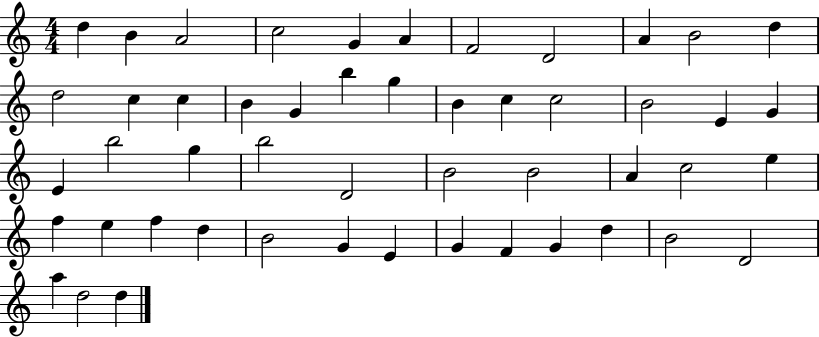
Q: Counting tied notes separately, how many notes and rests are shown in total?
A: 50